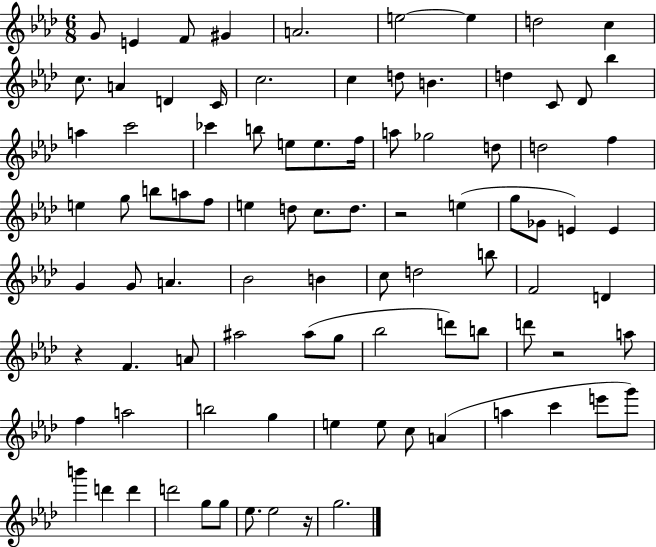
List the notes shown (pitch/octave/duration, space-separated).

G4/e E4/q F4/e G#4/q A4/h. E5/h E5/q D5/h C5/q C5/e. A4/q D4/q C4/s C5/h. C5/q D5/e B4/q. D5/q C4/e Db4/e Bb5/q A5/q C6/h Cb6/q B5/e E5/e E5/e. F5/s A5/e Gb5/h D5/e D5/h F5/q E5/q G5/e B5/e A5/e F5/e E5/q D5/e C5/e. D5/e. R/h E5/q G5/e Gb4/e E4/q E4/q G4/q G4/e A4/q. Bb4/h B4/q C5/e D5/h B5/e F4/h D4/q R/q F4/q. A4/e A#5/h A#5/e G5/e Bb5/h D6/e B5/e D6/e R/h A5/e F5/q A5/h B5/h G5/q E5/q E5/e C5/e A4/q A5/q C6/q E6/e G6/e B6/q D6/q D6/q D6/h G5/e G5/e Eb5/e. Eb5/h R/s G5/h.